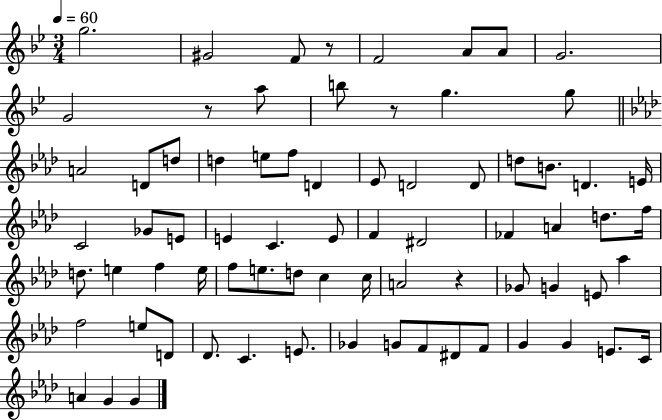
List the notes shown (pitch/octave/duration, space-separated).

G5/h. G#4/h F4/e R/e F4/h A4/e A4/e G4/h. G4/h R/e A5/e B5/e R/e G5/q. G5/e A4/h D4/e D5/e D5/q E5/e F5/e D4/q Eb4/e D4/h D4/e D5/e B4/e. D4/q. E4/s C4/h Gb4/e E4/e E4/q C4/q. E4/e F4/q D#4/h Fb4/q A4/q D5/e. F5/s D5/e. E5/q F5/q E5/s F5/e E5/e. D5/e C5/q C5/s A4/h R/q Gb4/e G4/q E4/e Ab5/q F5/h E5/e D4/e Db4/e. C4/q. E4/e. Gb4/q G4/e F4/e D#4/e F4/e G4/q G4/q E4/e. C4/s A4/q G4/q G4/q